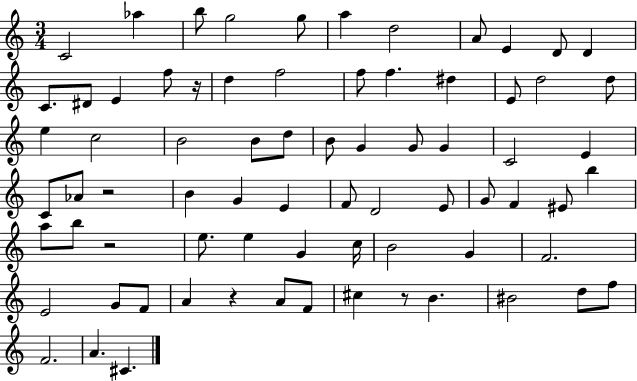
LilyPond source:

{
  \clef treble
  \numericTimeSignature
  \time 3/4
  \key c \major
  c'2 aes''4 | b''8 g''2 g''8 | a''4 d''2 | a'8 e'4 d'8 d'4 | \break c'8. dis'8 e'4 f''8 r16 | d''4 f''2 | f''8 f''4. dis''4 | e'8 d''2 d''8 | \break e''4 c''2 | b'2 b'8 d''8 | b'8 g'4 g'8 g'4 | c'2 e'4 | \break c'8 aes'8 r2 | b'4 g'4 e'4 | f'8 d'2 e'8 | g'8 f'4 eis'8 b''4 | \break a''8 b''8 r2 | e''8. e''4 g'4 c''16 | b'2 g'4 | f'2. | \break e'2 g'8 f'8 | a'4 r4 a'8 f'8 | cis''4 r8 b'4. | bis'2 d''8 f''8 | \break f'2. | a'4. cis'4. | \bar "|."
}